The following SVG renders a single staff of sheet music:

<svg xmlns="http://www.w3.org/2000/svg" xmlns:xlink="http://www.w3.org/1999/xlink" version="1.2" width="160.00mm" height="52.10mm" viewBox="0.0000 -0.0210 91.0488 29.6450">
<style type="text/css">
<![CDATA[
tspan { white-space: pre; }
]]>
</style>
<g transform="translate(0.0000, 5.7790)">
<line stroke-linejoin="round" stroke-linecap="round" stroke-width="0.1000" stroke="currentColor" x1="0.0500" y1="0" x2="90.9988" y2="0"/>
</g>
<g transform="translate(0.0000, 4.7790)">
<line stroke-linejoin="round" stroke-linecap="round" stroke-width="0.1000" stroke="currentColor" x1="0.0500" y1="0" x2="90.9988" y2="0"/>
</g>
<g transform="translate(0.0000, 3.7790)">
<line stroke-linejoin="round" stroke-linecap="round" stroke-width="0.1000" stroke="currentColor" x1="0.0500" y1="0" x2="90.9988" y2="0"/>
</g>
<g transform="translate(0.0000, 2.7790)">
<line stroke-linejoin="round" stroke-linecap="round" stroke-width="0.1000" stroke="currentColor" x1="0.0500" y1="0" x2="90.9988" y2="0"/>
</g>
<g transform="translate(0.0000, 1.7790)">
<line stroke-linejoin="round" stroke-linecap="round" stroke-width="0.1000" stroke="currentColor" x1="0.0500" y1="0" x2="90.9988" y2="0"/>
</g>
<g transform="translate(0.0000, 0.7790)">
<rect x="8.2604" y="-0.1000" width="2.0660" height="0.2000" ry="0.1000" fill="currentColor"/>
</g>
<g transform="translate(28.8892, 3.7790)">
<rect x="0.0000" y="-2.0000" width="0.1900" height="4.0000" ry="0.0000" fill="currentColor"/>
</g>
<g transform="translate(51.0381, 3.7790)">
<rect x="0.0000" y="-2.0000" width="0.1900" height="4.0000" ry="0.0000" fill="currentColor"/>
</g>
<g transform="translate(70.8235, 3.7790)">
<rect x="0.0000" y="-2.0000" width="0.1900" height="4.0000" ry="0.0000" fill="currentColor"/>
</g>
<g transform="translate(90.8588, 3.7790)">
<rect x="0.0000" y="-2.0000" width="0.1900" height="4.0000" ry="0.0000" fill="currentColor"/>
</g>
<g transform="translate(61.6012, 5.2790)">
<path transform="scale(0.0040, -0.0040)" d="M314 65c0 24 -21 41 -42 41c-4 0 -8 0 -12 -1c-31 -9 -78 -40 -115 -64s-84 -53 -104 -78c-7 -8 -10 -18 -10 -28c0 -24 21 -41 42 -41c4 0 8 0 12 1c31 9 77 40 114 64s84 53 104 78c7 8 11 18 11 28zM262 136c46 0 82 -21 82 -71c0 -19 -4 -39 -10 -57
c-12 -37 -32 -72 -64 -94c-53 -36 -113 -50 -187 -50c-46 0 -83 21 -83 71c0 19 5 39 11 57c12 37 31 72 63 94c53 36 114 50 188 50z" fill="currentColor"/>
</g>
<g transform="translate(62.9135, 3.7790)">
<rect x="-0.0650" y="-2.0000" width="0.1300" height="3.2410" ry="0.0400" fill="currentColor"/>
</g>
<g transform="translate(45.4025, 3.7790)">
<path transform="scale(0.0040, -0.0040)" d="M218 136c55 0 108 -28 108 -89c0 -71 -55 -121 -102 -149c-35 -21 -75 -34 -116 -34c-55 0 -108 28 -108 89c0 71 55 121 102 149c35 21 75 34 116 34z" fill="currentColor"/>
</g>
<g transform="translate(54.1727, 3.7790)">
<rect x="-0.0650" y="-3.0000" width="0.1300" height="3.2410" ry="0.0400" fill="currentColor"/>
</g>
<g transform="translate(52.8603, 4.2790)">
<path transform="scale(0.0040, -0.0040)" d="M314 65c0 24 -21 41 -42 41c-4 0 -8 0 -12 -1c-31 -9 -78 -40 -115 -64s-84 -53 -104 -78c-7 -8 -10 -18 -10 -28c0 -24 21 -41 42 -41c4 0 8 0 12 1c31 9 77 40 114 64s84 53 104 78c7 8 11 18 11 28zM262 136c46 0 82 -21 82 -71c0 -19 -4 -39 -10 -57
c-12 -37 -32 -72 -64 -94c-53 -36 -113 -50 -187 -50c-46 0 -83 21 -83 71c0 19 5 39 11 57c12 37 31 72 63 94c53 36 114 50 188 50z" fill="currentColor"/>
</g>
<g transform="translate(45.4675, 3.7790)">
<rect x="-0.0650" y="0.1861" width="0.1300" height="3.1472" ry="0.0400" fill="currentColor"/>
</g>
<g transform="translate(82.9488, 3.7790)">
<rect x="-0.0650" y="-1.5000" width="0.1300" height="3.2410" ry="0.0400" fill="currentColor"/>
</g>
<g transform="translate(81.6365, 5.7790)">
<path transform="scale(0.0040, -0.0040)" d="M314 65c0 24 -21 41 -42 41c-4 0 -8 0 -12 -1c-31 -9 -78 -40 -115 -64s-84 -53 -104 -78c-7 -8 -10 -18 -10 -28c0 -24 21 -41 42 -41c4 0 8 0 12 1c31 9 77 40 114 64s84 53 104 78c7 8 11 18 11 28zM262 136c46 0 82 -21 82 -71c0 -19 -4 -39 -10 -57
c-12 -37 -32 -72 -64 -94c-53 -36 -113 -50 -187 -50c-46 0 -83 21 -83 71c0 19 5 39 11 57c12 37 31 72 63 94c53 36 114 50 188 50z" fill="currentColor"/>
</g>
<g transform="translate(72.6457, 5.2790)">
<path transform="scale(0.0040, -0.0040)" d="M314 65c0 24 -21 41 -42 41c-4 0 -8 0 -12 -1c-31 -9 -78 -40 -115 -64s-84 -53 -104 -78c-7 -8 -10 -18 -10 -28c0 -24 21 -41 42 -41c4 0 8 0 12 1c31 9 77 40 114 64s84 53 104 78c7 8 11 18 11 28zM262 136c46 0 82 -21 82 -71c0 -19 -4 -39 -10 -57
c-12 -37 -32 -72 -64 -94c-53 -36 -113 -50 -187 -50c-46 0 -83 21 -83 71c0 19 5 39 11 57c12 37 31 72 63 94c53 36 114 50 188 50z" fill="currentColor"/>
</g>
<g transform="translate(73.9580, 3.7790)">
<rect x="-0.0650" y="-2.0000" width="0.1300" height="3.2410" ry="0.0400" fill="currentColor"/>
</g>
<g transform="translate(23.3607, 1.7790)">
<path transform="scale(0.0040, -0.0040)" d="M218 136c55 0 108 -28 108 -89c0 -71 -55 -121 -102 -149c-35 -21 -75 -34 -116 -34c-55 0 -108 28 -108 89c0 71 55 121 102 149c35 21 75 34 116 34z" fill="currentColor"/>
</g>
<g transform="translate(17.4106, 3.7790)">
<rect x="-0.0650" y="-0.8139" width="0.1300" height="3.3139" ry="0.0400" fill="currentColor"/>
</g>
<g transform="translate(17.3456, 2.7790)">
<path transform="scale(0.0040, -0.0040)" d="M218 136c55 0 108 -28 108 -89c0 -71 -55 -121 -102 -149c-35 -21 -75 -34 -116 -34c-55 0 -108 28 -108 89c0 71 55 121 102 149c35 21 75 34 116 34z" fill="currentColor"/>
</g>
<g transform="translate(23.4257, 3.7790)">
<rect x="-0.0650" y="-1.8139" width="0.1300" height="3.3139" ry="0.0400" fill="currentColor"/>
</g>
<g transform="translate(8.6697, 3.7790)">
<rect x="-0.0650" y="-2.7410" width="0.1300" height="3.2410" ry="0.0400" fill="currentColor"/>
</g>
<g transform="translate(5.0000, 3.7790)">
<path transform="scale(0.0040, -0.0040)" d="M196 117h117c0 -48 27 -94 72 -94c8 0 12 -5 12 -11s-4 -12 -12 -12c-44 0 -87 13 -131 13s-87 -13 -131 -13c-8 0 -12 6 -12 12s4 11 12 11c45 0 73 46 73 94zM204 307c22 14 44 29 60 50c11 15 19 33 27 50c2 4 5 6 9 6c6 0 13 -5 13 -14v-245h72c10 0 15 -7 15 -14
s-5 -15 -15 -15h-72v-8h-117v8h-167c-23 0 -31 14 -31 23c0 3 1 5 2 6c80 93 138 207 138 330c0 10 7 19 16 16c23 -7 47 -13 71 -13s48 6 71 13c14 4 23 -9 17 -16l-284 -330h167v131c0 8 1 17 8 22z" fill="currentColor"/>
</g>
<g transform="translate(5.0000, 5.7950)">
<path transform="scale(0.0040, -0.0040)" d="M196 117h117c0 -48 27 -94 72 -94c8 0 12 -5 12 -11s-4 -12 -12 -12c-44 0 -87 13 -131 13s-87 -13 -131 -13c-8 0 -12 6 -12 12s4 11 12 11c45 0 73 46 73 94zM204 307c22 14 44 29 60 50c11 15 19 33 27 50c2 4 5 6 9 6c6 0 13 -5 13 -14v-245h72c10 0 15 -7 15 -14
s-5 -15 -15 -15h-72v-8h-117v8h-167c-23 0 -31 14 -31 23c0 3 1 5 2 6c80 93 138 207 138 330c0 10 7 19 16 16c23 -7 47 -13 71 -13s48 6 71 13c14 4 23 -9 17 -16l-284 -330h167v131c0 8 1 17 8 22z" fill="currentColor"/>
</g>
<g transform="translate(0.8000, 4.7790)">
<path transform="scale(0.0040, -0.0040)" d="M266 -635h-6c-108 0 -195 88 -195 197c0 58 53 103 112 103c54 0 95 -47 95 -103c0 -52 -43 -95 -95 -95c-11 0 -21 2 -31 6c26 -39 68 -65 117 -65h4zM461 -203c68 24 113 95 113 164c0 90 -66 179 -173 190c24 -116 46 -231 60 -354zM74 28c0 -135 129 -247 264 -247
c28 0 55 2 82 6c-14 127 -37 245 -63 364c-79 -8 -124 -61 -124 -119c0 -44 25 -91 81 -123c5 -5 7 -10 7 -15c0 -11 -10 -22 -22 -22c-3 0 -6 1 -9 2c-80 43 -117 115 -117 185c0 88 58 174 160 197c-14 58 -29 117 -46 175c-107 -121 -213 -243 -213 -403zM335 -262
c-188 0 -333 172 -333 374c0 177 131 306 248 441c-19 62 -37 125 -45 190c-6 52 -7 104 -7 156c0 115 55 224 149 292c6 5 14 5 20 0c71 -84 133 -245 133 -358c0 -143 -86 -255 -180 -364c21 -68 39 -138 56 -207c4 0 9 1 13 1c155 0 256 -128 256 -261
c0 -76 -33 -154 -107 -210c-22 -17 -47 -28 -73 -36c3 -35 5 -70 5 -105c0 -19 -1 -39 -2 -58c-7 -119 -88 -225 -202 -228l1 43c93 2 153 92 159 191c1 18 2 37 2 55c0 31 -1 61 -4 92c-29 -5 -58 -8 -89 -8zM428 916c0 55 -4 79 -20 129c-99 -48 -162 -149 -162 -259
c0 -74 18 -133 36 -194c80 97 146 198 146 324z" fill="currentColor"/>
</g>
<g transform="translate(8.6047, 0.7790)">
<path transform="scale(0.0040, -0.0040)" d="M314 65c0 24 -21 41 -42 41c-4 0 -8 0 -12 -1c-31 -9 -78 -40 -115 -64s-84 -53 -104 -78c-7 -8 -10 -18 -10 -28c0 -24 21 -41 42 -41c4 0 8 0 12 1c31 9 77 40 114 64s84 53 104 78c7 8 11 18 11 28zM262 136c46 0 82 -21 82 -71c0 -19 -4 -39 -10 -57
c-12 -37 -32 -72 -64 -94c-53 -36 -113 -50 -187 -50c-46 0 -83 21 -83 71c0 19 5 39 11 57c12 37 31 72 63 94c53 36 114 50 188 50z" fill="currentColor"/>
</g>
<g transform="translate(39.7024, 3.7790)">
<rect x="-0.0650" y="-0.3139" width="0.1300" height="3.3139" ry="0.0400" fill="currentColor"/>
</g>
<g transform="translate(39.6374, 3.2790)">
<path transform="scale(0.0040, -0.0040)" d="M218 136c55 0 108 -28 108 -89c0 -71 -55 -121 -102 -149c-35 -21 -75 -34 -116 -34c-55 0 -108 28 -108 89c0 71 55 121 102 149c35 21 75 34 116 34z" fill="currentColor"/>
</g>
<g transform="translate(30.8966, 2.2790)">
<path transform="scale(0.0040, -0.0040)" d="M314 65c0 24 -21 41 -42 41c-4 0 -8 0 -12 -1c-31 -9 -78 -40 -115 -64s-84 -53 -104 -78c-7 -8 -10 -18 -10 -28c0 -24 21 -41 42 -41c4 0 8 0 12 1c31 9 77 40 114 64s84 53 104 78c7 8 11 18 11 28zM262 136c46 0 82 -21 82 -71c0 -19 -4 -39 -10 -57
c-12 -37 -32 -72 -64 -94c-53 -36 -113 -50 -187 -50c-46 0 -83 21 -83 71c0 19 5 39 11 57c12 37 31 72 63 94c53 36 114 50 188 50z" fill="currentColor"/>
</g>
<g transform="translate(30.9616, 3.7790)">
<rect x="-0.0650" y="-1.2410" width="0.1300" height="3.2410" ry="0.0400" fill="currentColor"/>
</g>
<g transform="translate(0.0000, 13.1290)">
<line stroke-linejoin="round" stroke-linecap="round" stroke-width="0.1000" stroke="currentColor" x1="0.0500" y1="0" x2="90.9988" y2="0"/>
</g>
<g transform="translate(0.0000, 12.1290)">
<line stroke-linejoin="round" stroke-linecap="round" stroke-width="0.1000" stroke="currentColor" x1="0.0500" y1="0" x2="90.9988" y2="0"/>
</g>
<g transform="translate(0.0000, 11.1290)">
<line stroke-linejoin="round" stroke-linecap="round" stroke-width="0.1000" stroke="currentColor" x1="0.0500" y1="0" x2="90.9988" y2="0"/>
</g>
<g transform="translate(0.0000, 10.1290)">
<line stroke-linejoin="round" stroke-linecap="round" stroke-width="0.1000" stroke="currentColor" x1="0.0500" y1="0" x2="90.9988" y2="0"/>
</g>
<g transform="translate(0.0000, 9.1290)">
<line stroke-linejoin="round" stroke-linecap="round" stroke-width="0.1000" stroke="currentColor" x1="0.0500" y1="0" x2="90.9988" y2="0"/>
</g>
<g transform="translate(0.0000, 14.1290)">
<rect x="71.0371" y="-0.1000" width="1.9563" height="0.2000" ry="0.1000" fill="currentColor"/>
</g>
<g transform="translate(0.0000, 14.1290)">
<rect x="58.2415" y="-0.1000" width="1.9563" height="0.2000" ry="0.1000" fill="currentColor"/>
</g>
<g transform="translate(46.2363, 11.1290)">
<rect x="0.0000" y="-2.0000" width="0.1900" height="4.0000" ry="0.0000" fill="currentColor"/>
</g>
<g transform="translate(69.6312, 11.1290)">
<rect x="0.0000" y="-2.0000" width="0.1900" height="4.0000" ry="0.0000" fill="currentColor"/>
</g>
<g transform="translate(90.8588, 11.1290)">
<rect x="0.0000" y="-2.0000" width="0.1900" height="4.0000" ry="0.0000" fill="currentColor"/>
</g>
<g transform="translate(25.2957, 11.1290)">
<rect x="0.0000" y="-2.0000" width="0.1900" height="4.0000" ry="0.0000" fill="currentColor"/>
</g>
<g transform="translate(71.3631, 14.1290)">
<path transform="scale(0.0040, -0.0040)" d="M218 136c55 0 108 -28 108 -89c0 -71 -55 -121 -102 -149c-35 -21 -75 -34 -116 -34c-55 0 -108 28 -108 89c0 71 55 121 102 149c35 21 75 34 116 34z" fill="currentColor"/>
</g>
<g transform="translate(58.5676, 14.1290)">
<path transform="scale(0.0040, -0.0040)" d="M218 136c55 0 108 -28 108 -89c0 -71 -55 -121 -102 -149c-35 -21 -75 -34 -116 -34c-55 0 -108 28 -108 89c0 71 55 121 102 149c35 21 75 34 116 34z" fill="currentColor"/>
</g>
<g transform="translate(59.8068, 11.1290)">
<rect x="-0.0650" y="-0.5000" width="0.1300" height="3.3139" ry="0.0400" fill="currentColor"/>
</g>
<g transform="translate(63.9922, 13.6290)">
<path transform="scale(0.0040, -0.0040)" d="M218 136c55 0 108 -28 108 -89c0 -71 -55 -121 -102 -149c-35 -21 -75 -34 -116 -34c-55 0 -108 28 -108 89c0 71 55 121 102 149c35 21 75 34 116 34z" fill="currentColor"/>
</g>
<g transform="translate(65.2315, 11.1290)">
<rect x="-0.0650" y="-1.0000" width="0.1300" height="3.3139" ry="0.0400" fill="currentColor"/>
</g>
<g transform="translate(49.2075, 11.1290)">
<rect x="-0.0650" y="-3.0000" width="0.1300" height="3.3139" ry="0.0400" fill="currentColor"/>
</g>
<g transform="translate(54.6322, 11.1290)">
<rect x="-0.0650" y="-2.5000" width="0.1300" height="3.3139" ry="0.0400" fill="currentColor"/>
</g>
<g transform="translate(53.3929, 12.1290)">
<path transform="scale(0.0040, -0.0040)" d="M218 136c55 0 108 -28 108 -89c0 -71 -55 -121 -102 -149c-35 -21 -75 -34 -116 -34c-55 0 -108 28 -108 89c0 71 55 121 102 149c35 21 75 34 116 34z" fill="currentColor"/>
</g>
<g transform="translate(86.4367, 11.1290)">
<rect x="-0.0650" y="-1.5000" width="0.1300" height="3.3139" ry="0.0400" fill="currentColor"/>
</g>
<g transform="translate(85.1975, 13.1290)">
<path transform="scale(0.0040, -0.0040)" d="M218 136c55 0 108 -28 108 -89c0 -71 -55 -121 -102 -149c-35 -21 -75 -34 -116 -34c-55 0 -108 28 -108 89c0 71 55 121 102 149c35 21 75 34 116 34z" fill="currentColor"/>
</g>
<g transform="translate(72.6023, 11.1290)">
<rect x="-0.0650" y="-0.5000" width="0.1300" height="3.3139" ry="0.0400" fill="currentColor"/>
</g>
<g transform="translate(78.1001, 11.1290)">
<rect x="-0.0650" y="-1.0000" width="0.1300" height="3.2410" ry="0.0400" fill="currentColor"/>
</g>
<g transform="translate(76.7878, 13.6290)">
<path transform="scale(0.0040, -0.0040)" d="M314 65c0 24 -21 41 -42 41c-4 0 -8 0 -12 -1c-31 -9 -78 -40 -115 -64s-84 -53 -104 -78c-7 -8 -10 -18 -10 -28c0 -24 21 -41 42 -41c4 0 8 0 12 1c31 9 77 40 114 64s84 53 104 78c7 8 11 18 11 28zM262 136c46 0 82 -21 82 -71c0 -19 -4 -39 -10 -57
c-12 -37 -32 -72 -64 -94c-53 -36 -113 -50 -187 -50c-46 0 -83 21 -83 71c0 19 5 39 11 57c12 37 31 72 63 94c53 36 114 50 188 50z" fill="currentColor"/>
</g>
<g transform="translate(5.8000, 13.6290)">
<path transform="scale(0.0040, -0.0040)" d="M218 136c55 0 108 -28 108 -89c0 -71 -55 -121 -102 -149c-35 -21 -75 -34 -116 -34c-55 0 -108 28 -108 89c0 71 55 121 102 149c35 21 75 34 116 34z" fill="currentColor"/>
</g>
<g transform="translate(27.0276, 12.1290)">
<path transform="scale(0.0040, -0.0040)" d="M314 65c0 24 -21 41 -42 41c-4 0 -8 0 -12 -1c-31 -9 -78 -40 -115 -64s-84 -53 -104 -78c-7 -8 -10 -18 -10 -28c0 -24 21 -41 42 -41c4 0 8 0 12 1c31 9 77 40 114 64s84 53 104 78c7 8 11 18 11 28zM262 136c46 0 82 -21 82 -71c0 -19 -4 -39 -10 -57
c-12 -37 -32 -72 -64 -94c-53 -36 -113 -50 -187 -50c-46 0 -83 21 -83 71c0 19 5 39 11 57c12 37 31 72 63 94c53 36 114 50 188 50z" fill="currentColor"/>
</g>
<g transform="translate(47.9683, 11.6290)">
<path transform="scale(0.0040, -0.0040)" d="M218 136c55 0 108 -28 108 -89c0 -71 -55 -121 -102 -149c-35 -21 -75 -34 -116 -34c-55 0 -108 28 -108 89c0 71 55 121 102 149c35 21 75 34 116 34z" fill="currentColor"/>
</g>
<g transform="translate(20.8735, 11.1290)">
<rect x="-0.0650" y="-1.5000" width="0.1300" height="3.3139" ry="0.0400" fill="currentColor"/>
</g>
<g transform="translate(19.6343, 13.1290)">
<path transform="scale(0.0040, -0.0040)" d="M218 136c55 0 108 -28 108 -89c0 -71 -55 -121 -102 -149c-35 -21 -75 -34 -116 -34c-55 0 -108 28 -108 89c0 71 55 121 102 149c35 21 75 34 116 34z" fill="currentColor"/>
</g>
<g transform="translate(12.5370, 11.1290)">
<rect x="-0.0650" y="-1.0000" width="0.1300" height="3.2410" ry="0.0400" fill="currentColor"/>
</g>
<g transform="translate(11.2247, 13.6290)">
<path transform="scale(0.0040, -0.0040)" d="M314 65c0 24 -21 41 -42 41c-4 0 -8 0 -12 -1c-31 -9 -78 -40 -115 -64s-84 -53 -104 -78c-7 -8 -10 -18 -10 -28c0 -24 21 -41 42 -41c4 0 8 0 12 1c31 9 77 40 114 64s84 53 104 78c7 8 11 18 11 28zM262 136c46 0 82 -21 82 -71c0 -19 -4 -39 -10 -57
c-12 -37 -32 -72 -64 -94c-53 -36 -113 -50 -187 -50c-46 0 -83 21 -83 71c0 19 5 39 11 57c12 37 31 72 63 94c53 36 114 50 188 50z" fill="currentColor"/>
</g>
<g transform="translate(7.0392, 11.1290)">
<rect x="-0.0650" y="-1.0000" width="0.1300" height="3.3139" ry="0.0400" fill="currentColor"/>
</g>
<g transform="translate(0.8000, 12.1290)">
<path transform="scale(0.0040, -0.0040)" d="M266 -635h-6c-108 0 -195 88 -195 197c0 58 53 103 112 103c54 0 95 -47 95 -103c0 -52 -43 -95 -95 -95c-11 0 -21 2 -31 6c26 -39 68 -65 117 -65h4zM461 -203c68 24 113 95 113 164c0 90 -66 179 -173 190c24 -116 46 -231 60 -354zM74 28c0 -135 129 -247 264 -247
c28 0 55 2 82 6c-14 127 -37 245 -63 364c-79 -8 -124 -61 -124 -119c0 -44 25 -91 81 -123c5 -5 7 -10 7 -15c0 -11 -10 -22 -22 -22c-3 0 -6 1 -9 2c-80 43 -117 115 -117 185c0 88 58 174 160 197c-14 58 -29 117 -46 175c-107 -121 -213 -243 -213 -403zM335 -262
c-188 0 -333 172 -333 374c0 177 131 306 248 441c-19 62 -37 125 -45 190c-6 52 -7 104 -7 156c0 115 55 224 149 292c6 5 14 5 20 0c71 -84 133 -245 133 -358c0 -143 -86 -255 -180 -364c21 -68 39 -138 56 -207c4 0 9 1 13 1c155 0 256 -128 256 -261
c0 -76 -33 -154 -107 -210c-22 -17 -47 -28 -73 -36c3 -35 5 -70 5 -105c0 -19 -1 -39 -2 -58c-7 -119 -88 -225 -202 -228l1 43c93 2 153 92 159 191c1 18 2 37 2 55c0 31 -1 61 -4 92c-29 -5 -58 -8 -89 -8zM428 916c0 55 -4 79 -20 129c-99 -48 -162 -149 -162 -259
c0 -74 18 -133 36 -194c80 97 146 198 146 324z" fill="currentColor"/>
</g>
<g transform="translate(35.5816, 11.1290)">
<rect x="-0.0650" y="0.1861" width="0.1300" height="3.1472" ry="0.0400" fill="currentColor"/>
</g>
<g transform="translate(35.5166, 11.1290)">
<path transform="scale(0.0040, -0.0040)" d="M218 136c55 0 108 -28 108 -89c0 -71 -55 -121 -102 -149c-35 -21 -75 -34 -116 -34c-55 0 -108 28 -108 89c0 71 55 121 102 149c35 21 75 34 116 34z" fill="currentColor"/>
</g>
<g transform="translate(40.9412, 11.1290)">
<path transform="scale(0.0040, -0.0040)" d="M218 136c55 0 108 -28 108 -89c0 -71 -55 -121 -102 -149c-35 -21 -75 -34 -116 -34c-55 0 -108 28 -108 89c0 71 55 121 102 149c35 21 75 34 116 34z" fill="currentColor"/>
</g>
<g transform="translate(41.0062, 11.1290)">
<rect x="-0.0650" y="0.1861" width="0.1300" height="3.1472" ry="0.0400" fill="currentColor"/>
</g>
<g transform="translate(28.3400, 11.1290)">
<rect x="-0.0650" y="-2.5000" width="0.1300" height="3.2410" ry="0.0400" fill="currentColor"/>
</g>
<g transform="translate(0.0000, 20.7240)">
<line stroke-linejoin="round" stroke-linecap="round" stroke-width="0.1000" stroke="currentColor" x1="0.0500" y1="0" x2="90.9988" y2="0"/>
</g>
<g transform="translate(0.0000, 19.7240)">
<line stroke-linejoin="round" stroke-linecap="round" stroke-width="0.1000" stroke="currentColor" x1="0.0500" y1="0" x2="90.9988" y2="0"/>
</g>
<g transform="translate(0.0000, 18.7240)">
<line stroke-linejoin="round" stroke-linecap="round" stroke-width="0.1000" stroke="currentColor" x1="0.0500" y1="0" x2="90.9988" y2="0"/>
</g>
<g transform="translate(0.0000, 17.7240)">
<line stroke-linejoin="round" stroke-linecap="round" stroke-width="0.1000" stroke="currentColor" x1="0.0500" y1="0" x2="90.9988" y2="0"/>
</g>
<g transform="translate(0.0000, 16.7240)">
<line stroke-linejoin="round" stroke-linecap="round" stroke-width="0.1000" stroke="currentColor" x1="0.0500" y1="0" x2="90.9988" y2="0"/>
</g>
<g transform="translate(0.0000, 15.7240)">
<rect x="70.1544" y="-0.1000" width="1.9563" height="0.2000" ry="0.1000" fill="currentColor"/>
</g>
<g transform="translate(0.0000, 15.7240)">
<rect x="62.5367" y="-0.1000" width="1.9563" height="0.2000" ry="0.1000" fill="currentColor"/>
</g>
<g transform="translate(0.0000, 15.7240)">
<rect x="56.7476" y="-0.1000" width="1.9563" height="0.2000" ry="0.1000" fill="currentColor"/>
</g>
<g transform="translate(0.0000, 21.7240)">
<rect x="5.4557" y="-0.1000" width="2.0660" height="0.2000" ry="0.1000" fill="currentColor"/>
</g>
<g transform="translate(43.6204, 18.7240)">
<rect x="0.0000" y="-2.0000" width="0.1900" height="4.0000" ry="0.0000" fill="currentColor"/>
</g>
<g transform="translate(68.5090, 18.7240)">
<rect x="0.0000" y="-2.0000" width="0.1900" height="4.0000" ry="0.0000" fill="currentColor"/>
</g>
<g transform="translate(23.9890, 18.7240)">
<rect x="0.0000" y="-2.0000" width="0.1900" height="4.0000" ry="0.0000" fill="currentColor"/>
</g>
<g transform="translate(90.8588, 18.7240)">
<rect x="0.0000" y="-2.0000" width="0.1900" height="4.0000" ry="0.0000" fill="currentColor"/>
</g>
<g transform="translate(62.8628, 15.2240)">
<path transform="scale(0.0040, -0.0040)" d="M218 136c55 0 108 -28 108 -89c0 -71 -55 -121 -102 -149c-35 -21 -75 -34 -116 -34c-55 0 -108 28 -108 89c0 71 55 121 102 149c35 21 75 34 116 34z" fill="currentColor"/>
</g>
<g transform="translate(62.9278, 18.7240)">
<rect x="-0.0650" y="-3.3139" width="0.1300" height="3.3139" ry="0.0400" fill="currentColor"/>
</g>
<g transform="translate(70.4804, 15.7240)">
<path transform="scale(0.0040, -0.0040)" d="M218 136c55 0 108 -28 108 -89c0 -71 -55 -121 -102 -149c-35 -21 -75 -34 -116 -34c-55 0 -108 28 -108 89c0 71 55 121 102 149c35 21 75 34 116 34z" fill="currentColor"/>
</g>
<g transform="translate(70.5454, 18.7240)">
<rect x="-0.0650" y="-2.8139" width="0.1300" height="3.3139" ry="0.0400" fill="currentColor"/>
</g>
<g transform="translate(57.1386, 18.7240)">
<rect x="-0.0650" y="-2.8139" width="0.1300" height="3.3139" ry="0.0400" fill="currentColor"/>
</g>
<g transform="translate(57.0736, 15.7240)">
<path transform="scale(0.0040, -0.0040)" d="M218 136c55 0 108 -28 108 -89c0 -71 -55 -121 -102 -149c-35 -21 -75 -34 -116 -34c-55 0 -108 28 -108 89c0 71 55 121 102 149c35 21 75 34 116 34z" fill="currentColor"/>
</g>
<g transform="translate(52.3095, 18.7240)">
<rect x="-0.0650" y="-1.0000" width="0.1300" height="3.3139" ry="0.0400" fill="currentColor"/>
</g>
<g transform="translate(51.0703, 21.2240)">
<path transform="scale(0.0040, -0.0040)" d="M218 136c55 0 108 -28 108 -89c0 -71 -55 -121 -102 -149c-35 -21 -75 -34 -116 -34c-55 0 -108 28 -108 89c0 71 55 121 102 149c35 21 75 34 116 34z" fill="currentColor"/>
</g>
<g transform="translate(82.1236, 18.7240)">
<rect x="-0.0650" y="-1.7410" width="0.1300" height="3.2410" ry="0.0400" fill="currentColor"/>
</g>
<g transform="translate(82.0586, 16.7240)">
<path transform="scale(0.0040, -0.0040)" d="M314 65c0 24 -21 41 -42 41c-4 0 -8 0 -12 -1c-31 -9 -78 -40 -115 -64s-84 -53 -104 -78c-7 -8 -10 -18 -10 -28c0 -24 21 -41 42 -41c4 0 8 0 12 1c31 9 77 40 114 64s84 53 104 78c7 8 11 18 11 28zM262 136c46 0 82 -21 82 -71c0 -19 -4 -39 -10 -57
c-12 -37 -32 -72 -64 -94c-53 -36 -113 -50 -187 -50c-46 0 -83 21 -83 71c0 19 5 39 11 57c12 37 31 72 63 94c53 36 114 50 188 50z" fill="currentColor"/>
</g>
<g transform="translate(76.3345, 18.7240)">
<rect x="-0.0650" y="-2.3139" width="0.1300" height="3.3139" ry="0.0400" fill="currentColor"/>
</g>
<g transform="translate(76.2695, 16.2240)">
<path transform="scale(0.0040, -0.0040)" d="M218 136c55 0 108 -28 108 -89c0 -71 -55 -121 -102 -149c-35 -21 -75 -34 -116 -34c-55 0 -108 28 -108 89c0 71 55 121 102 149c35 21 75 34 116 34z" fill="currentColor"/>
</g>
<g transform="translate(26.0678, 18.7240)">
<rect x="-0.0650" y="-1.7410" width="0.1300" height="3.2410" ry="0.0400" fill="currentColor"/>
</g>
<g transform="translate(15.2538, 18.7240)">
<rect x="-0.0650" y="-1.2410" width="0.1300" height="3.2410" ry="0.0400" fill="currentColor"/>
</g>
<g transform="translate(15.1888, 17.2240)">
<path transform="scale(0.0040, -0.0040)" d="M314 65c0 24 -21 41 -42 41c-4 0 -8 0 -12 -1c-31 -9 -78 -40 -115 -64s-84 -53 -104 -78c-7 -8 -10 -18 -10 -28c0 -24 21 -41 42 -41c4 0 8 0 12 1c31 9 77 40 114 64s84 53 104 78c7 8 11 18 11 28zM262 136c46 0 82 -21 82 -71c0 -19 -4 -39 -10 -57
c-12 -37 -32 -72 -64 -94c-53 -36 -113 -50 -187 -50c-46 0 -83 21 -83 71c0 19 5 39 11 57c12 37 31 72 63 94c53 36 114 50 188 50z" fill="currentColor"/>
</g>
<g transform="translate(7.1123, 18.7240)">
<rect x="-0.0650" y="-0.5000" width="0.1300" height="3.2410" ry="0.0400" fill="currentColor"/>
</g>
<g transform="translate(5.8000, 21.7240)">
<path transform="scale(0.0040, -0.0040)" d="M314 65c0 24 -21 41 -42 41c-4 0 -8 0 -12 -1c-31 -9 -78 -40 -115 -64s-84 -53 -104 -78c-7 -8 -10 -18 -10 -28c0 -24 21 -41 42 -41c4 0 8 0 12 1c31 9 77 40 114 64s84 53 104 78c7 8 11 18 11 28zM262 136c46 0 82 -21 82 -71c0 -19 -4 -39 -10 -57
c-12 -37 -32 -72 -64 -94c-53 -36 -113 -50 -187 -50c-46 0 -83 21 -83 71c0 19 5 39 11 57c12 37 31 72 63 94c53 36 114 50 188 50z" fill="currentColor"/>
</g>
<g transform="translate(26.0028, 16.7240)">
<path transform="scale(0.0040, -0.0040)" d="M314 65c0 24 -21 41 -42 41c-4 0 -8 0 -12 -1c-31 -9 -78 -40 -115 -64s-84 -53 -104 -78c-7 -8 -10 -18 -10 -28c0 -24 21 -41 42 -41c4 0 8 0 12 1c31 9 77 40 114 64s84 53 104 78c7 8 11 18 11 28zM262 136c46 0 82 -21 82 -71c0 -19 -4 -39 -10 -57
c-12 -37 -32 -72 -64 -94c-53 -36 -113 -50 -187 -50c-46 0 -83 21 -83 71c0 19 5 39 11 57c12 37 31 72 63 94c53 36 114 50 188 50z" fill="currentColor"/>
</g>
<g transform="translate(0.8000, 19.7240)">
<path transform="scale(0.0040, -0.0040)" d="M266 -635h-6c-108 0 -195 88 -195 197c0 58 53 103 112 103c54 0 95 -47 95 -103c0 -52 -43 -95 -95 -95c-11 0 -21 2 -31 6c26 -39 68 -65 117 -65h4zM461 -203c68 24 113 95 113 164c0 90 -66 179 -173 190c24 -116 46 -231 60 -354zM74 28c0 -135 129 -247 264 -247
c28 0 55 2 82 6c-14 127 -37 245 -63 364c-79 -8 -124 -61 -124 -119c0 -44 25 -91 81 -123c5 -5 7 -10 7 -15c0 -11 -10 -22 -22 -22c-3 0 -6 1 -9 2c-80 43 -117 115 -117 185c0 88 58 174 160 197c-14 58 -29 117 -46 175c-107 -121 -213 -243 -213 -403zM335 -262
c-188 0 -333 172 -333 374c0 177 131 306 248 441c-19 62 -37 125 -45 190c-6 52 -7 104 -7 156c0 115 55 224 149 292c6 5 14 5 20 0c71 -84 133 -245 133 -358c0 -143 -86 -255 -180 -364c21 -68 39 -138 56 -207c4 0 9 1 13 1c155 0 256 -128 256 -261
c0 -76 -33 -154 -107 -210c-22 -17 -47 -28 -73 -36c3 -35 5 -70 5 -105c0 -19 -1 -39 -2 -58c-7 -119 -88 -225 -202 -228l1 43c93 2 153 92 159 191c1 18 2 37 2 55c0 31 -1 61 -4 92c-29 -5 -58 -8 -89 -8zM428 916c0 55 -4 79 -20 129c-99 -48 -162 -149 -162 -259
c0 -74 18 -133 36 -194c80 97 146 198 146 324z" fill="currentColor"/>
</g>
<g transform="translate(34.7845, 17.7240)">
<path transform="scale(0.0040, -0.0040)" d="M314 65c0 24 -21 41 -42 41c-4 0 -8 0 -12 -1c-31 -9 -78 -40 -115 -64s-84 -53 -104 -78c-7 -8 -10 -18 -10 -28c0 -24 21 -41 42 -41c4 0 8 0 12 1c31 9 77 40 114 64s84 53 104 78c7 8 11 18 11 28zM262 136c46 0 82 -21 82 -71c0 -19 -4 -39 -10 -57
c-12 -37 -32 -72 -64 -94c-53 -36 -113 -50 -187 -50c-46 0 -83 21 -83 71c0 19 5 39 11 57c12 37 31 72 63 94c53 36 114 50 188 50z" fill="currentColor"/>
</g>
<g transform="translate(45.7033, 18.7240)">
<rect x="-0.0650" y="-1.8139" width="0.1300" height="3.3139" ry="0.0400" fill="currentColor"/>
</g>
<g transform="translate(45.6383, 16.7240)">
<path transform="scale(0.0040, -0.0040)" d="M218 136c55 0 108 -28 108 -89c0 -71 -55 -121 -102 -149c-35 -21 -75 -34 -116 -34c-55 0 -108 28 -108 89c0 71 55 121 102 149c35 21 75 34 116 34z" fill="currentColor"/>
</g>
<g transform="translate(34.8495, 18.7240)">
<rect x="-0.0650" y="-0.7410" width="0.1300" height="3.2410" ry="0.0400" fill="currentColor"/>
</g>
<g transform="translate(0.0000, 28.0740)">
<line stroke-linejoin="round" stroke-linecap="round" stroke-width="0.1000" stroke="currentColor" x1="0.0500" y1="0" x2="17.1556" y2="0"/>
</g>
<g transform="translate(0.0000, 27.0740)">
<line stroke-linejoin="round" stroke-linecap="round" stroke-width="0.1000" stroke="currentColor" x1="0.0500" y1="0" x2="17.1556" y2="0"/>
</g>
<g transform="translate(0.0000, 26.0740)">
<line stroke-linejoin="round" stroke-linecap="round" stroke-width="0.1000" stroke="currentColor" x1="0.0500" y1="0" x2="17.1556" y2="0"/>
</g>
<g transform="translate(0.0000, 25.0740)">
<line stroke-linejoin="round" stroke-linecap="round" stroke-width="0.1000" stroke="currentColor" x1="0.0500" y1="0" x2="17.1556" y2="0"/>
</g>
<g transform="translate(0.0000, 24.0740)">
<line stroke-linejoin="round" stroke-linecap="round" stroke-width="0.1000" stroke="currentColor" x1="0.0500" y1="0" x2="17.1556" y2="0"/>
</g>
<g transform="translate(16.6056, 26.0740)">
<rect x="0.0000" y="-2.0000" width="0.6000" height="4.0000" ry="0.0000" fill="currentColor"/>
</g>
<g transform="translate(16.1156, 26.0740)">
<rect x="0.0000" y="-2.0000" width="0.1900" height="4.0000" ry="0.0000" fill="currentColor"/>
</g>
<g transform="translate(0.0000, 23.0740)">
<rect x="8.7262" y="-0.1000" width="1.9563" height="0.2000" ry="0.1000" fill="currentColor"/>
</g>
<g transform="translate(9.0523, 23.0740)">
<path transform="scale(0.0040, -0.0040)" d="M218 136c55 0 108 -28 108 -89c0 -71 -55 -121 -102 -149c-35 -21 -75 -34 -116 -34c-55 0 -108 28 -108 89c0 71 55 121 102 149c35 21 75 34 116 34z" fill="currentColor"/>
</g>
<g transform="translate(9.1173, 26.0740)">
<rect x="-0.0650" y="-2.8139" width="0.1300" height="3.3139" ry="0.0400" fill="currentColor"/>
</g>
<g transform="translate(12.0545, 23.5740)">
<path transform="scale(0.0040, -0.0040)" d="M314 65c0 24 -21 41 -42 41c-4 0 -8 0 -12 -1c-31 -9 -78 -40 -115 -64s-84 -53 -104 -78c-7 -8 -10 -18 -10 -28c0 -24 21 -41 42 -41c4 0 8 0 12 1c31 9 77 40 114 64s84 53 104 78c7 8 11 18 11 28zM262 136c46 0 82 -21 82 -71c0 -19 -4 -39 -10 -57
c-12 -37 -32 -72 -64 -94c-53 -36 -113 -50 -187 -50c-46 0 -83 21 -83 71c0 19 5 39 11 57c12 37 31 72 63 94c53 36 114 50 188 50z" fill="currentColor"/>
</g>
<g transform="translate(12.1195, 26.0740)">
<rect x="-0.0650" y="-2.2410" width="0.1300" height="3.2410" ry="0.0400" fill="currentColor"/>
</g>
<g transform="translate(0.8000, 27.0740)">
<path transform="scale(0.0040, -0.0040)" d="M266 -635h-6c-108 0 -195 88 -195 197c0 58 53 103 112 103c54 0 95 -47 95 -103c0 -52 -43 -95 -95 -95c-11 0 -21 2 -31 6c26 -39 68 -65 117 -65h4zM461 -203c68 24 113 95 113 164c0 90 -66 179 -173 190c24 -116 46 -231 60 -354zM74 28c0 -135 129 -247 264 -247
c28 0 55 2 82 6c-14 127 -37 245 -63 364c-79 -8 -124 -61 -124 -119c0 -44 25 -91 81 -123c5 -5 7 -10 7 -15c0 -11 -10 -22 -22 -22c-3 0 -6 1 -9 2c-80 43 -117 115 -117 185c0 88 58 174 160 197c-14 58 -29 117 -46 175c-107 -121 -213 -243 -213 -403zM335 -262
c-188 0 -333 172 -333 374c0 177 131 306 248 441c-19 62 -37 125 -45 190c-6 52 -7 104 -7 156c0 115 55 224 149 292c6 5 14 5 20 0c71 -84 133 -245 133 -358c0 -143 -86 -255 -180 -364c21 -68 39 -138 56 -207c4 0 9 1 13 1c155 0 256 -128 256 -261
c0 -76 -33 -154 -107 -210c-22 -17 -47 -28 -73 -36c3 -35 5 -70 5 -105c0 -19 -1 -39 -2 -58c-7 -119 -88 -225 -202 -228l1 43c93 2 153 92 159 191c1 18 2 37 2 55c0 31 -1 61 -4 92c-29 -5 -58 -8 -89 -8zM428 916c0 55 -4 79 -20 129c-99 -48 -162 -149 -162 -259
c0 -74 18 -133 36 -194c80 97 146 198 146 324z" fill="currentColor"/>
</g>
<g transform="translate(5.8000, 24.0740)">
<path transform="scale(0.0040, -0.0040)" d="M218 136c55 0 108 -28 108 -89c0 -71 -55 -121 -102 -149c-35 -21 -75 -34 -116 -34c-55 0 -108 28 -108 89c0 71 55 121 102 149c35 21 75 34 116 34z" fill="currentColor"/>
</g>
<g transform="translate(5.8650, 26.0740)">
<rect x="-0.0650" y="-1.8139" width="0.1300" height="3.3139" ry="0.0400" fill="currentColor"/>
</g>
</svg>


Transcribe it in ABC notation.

X:1
T:
M:4/4
L:1/8
K:C
a4 d2 f2 | e4 c2 B2 | A4 F4 | F4 E4 |
D2 D4 E2 | G4 B2 B2 | A2 G2 C2 D2 | C2 D4 E2 |
C4 e4 | f4 d4 | f2 D2 a2 b2 | a2 g2 f4 |
f2 a2 g4 |]